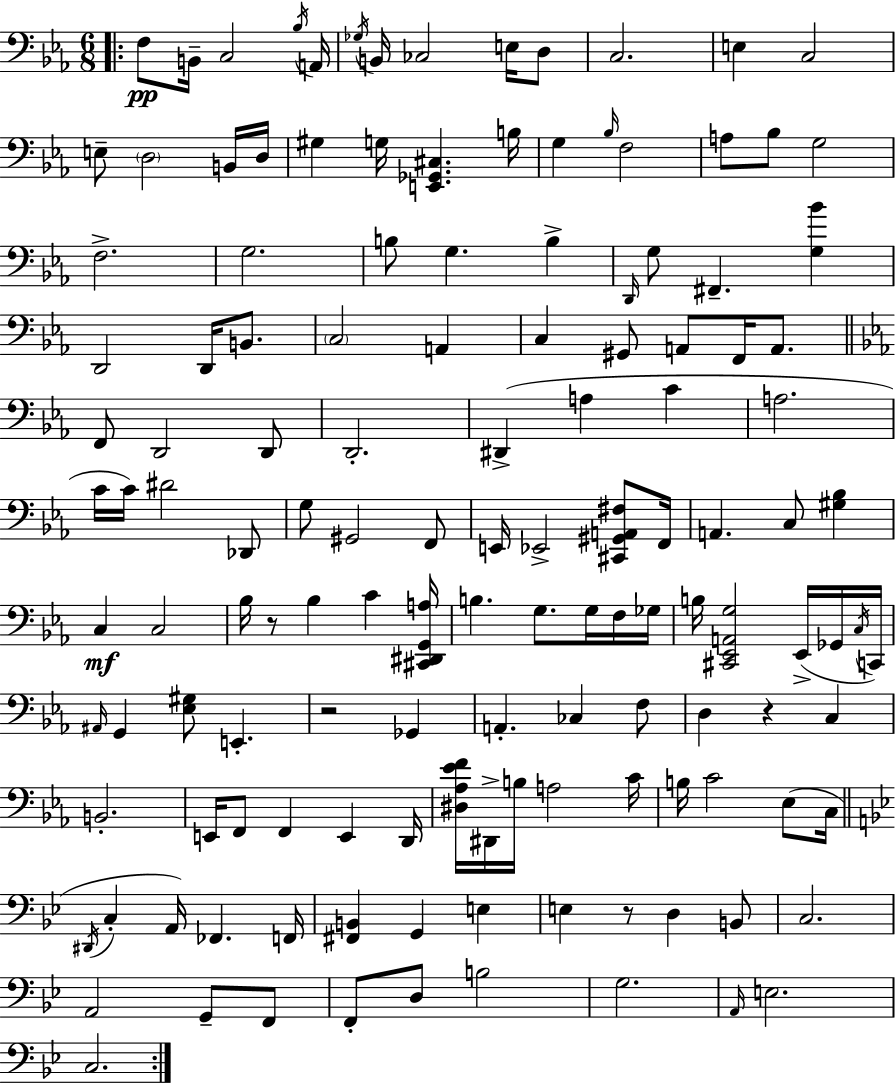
F3/e B2/s C3/h {Bb3/s} A2/s {Gb3/s} B2/s Cb3/h E3/s D3/e C3/h. E3/q C3/h E3/e D3/h B2/s D3/s G#3/q G3/s [E2,Gb2,C#3]/q. B3/s G3/q {Bb3/s} F3/h A3/e Bb3/e G3/h F3/h. G3/h. B3/e G3/q. B3/q {D2/s} G3/e F#2/q. [G3,Bb4]/q D2/h D2/s B2/e. C3/h A2/q C3/q G#2/e A2/e F2/s A2/e. F2/e D2/h D2/e D2/h. D#2/q A3/q C4/q A3/h. C4/s C4/s D#4/h Db2/e G3/e G#2/h F2/e E2/s Eb2/h [C#2,G#2,A2,F#3]/e F2/s A2/q. C3/e [G#3,Bb3]/q C3/q C3/h Bb3/s R/e Bb3/q C4/q [C#2,D#2,G2,A3]/s B3/q. G3/e. G3/s F3/s Gb3/s B3/s [C#2,Eb2,A2,G3]/h Eb2/s Gb2/s {C3/s} C2/s {A#2/s} G2/q [Eb3,G#3]/e E2/q. R/h Gb2/q A2/q. Cb3/q F3/e D3/q R/q C3/q B2/h. E2/s F2/e F2/q E2/q D2/s [D#3,Ab3,Eb4,F4]/s D#2/s B3/s A3/h C4/s B3/s C4/h Eb3/e C3/s {D#2/s} C3/q A2/s Fb2/q. F2/s [F#2,B2]/q G2/q E3/q E3/q R/e D3/q B2/e C3/h. A2/h G2/e F2/e F2/e D3/e B3/h G3/h. {A2/s} E3/h. C3/h.